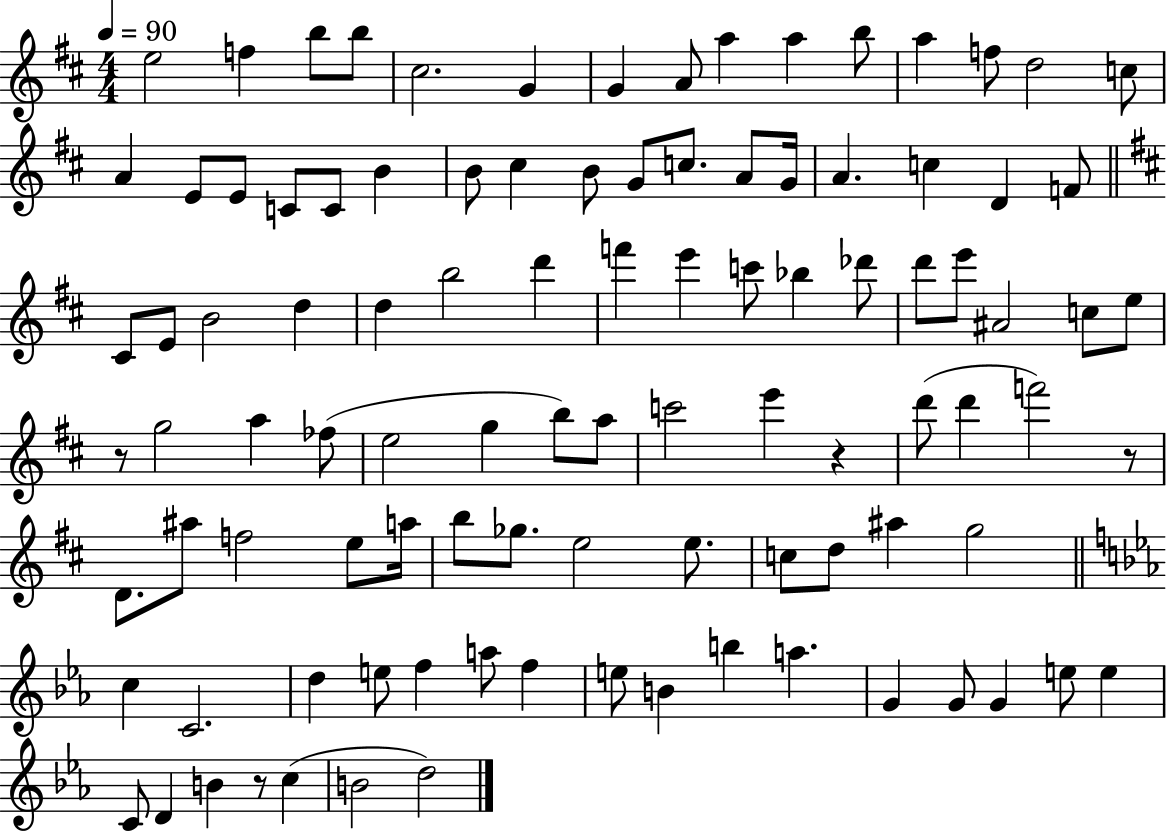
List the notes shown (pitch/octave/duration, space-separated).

E5/h F5/q B5/e B5/e C#5/h. G4/q G4/q A4/e A5/q A5/q B5/e A5/q F5/e D5/h C5/e A4/q E4/e E4/e C4/e C4/e B4/q B4/e C#5/q B4/e G4/e C5/e. A4/e G4/s A4/q. C5/q D4/q F4/e C#4/e E4/e B4/h D5/q D5/q B5/h D6/q F6/q E6/q C6/e Bb5/q Db6/e D6/e E6/e A#4/h C5/e E5/e R/e G5/h A5/q Fb5/e E5/h G5/q B5/e A5/e C6/h E6/q R/q D6/e D6/q F6/h R/e D4/e. A#5/e F5/h E5/e A5/s B5/e Gb5/e. E5/h E5/e. C5/e D5/e A#5/q G5/h C5/q C4/h. D5/q E5/e F5/q A5/e F5/q E5/e B4/q B5/q A5/q. G4/q G4/e G4/q E5/e E5/q C4/e D4/q B4/q R/e C5/q B4/h D5/h